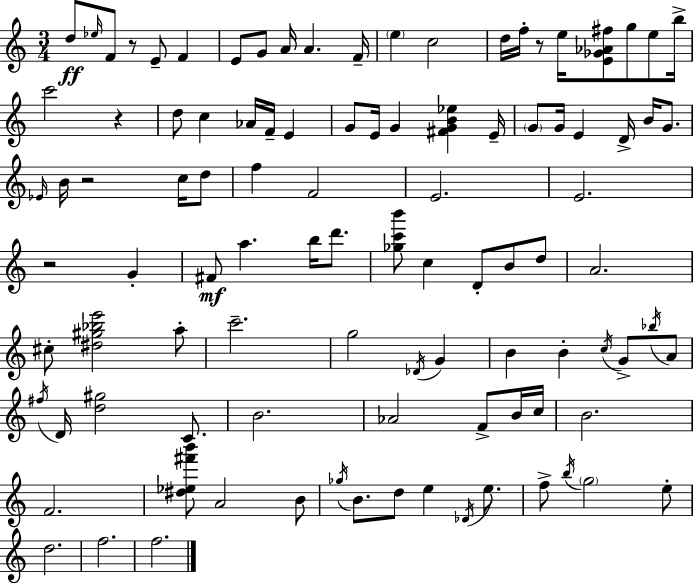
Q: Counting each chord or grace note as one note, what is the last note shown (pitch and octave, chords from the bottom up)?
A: F5